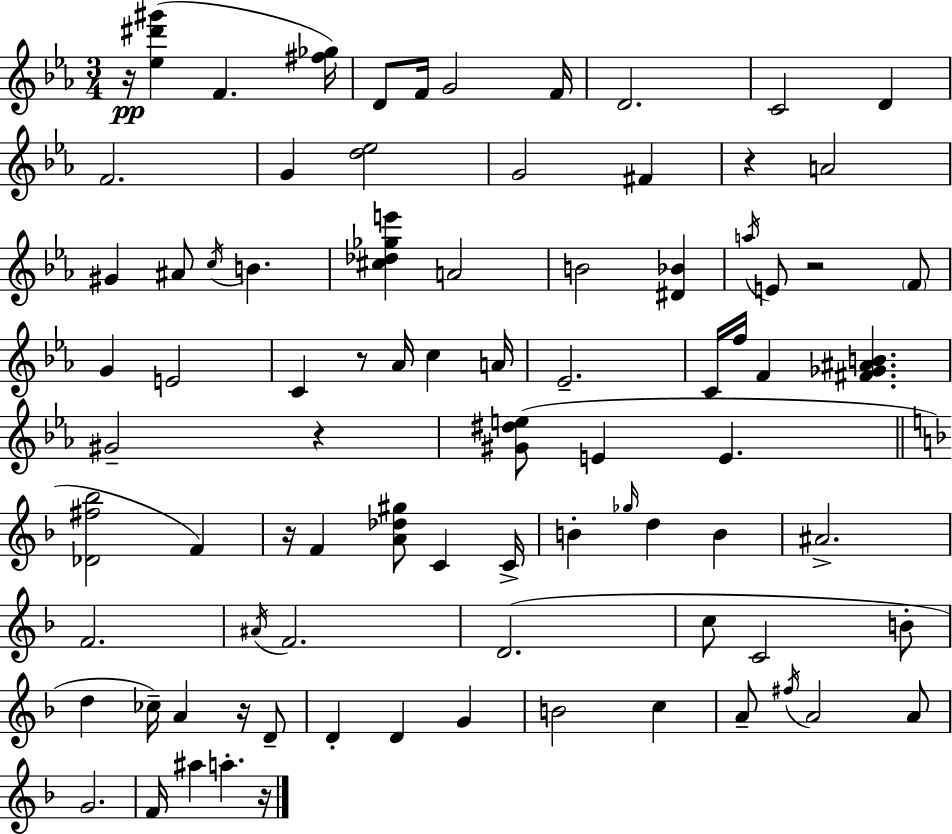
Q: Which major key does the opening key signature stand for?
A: Eb major